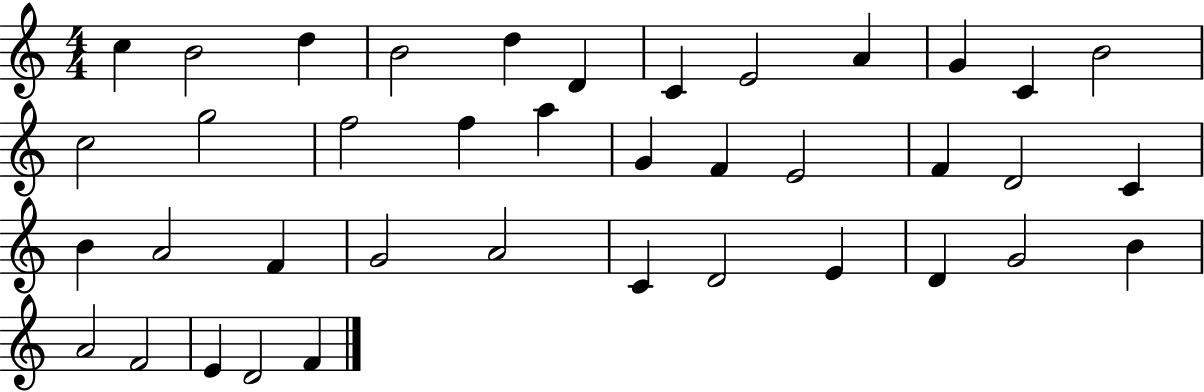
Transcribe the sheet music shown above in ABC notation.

X:1
T:
M:4/4
L:1/8
K:C
c2 B4 d2 | B4 d2 D2 | C2 E4 A2 | G2 C2 B4 |
c4 g4 | f4 f2 a2 | G2 F2 E4 | F2 D4 C2 |
B2 A4 F2 | G4 A4 | C2 D4 E2 | D2 G4 B2 |
A4 F4 | E2 D4 F2 |]